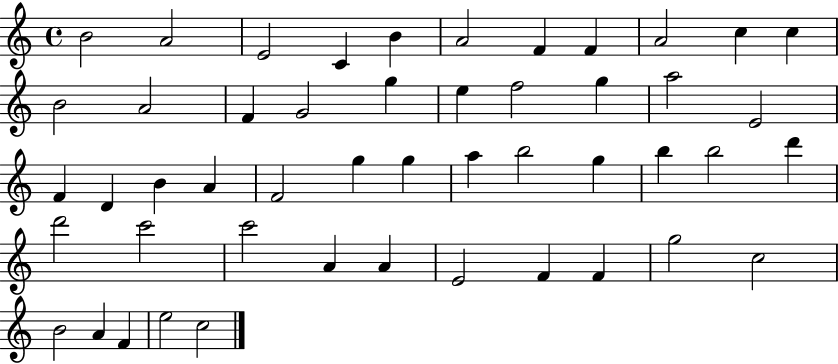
{
  \clef treble
  \time 4/4
  \defaultTimeSignature
  \key c \major
  b'2 a'2 | e'2 c'4 b'4 | a'2 f'4 f'4 | a'2 c''4 c''4 | \break b'2 a'2 | f'4 g'2 g''4 | e''4 f''2 g''4 | a''2 e'2 | \break f'4 d'4 b'4 a'4 | f'2 g''4 g''4 | a''4 b''2 g''4 | b''4 b''2 d'''4 | \break d'''2 c'''2 | c'''2 a'4 a'4 | e'2 f'4 f'4 | g''2 c''2 | \break b'2 a'4 f'4 | e''2 c''2 | \bar "|."
}